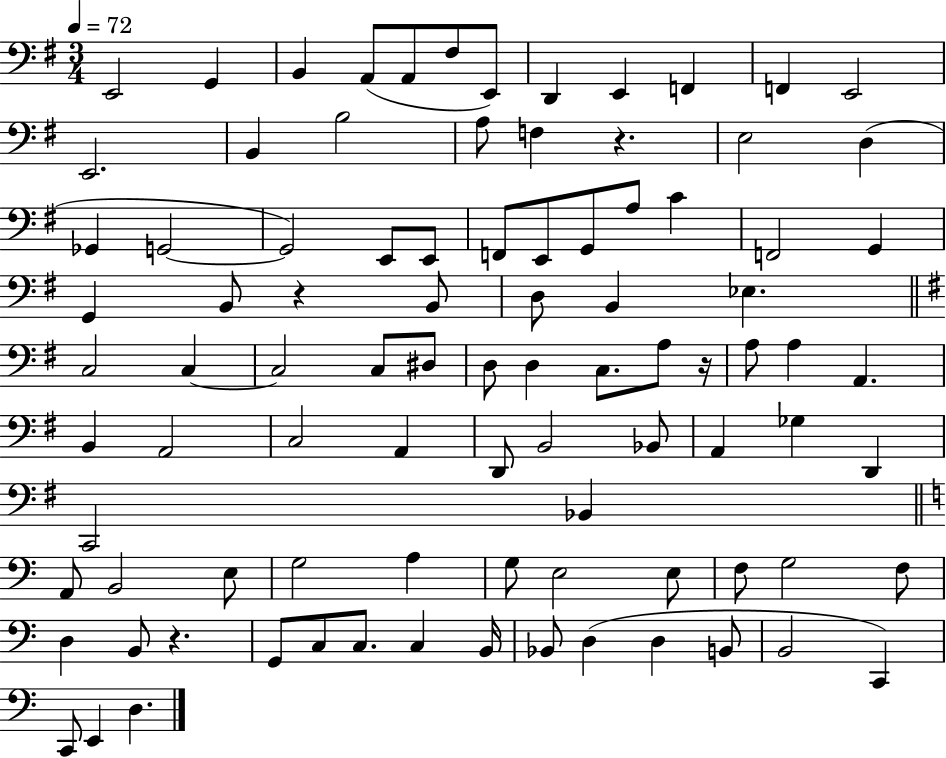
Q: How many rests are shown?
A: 4